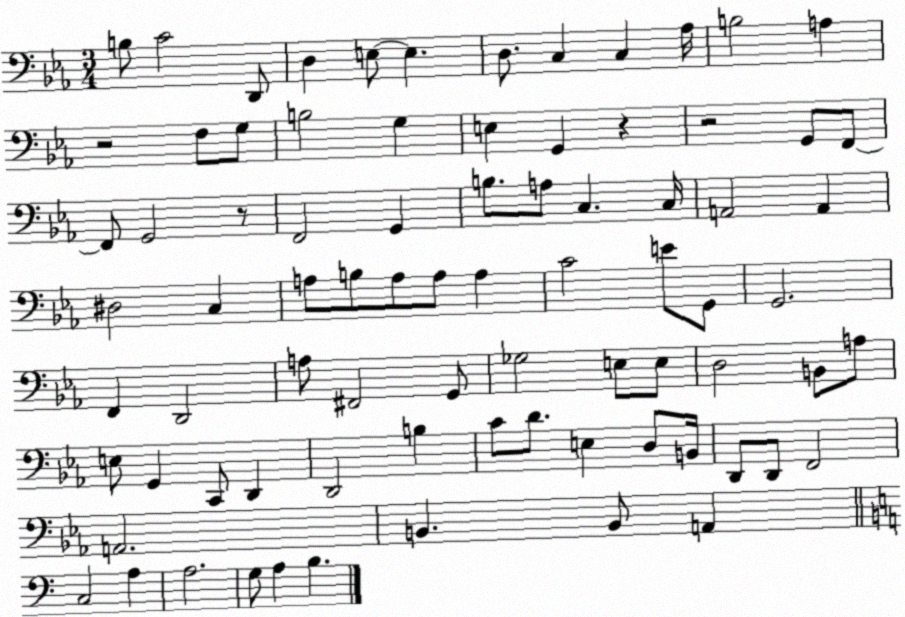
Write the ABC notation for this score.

X:1
T:
M:3/4
L:1/8
K:Eb clef=bass
=B, C4 D,, | D,2 =E,- =E,3 | D,3/2 C,2 C,2 A,/2 | =B,4 =A,2 |
z4 F, G, | =B,4 G,2 | =E,2 G,,2 z2 | z4 G,, F,,- |
F,, G,,4 z | F,,4 G,,2 | =B,3/2 =A, C,3 C,/2 | =A,,4 =A,,2 |
^D,4 C,2 | =A, =B, =A, =A, =A,2 | C4 =E G,, | G,,6 |
F,,2 D,,4 | =A, ^F,,4 G,, | _G,4 =E, =E, | D,4 =B,, =A, |
=E, G,,2 C,, D,,2 | D,,4 =B,2 | C D3/2 =E,2 D, =B,,/2 | D,, D,, F,,4 |
=A,,6 | =B,,3 =B,, =A,,2 ||
K:C clef=bass
C,4 A,2 | A,6 | G, A,2 B,3 |]